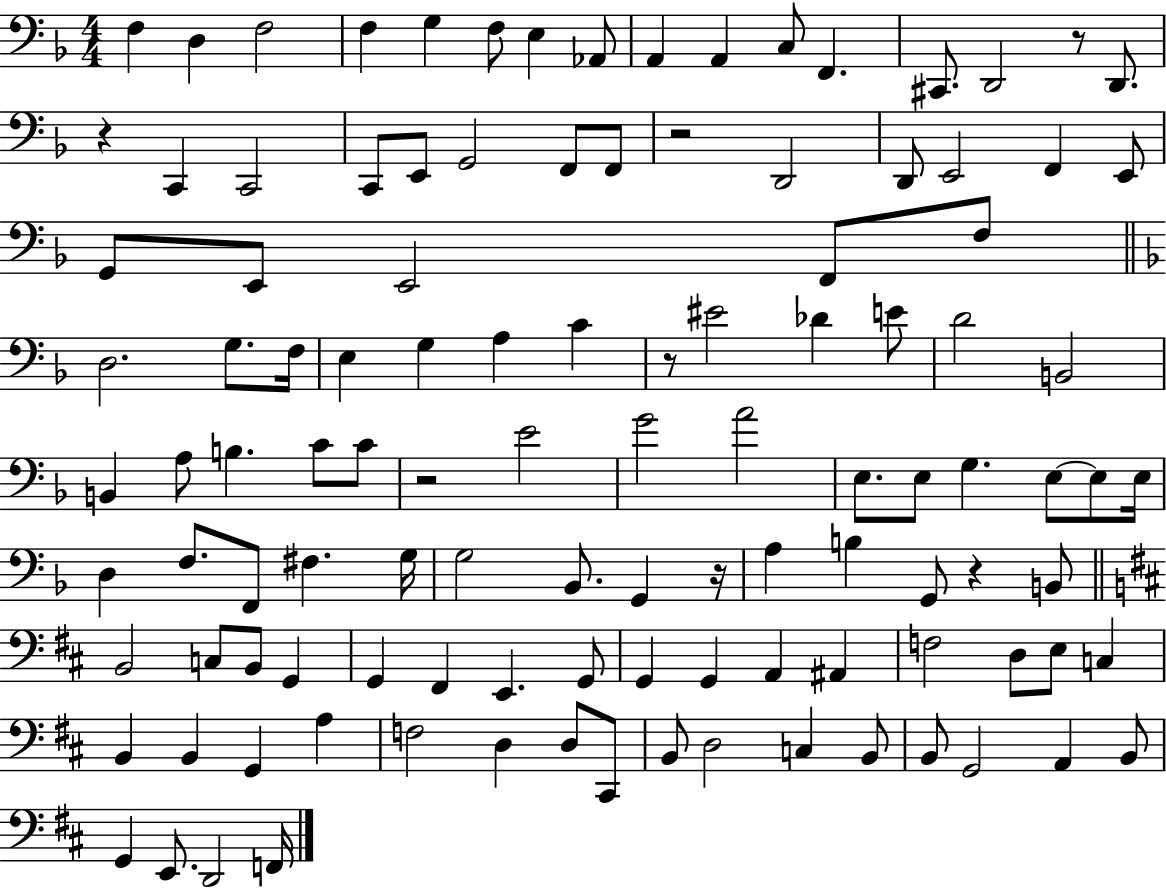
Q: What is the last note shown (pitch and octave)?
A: F2